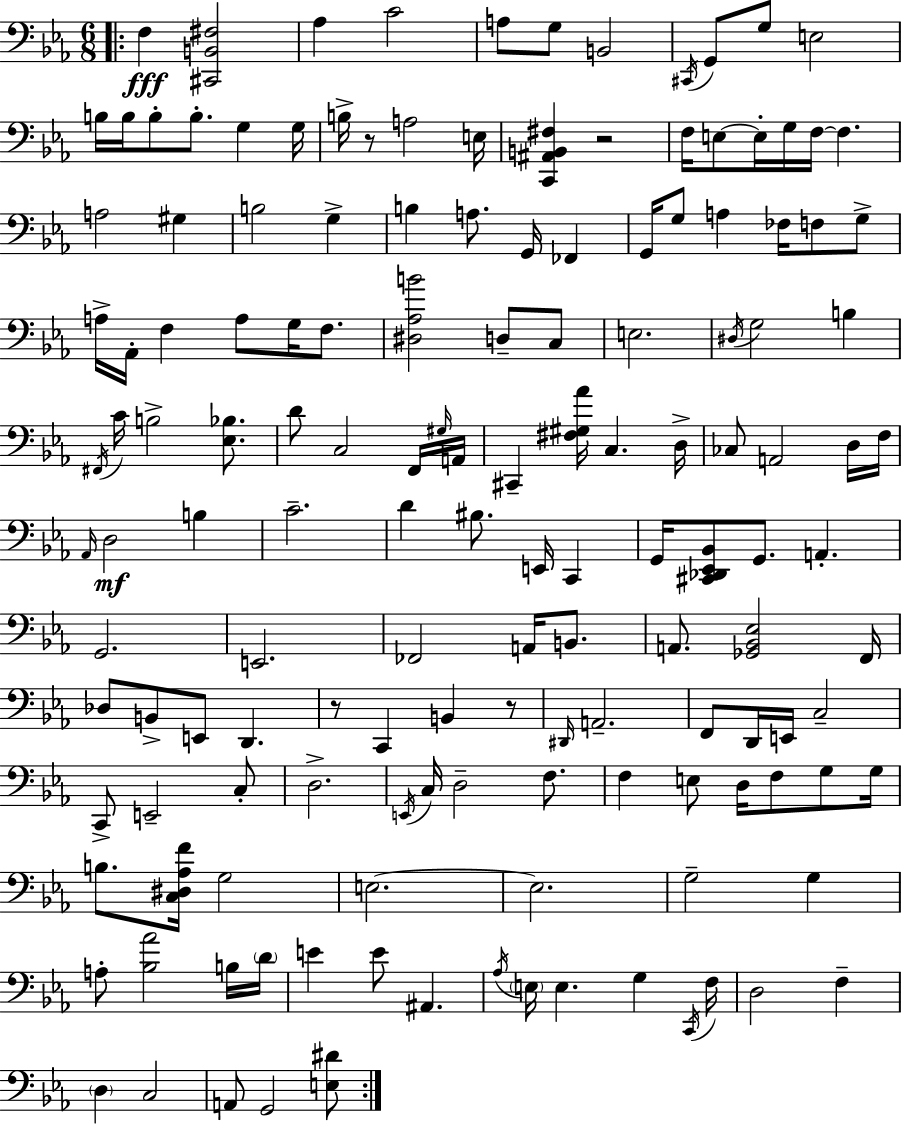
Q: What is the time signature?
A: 6/8